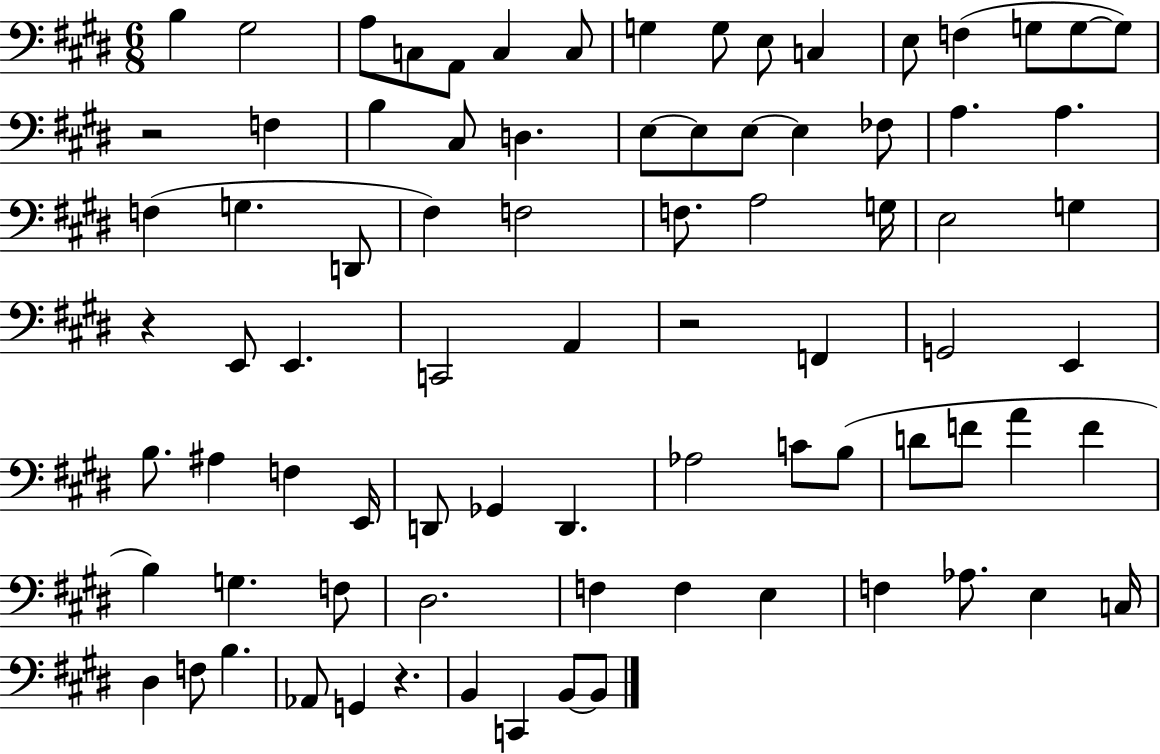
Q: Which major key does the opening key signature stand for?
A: E major